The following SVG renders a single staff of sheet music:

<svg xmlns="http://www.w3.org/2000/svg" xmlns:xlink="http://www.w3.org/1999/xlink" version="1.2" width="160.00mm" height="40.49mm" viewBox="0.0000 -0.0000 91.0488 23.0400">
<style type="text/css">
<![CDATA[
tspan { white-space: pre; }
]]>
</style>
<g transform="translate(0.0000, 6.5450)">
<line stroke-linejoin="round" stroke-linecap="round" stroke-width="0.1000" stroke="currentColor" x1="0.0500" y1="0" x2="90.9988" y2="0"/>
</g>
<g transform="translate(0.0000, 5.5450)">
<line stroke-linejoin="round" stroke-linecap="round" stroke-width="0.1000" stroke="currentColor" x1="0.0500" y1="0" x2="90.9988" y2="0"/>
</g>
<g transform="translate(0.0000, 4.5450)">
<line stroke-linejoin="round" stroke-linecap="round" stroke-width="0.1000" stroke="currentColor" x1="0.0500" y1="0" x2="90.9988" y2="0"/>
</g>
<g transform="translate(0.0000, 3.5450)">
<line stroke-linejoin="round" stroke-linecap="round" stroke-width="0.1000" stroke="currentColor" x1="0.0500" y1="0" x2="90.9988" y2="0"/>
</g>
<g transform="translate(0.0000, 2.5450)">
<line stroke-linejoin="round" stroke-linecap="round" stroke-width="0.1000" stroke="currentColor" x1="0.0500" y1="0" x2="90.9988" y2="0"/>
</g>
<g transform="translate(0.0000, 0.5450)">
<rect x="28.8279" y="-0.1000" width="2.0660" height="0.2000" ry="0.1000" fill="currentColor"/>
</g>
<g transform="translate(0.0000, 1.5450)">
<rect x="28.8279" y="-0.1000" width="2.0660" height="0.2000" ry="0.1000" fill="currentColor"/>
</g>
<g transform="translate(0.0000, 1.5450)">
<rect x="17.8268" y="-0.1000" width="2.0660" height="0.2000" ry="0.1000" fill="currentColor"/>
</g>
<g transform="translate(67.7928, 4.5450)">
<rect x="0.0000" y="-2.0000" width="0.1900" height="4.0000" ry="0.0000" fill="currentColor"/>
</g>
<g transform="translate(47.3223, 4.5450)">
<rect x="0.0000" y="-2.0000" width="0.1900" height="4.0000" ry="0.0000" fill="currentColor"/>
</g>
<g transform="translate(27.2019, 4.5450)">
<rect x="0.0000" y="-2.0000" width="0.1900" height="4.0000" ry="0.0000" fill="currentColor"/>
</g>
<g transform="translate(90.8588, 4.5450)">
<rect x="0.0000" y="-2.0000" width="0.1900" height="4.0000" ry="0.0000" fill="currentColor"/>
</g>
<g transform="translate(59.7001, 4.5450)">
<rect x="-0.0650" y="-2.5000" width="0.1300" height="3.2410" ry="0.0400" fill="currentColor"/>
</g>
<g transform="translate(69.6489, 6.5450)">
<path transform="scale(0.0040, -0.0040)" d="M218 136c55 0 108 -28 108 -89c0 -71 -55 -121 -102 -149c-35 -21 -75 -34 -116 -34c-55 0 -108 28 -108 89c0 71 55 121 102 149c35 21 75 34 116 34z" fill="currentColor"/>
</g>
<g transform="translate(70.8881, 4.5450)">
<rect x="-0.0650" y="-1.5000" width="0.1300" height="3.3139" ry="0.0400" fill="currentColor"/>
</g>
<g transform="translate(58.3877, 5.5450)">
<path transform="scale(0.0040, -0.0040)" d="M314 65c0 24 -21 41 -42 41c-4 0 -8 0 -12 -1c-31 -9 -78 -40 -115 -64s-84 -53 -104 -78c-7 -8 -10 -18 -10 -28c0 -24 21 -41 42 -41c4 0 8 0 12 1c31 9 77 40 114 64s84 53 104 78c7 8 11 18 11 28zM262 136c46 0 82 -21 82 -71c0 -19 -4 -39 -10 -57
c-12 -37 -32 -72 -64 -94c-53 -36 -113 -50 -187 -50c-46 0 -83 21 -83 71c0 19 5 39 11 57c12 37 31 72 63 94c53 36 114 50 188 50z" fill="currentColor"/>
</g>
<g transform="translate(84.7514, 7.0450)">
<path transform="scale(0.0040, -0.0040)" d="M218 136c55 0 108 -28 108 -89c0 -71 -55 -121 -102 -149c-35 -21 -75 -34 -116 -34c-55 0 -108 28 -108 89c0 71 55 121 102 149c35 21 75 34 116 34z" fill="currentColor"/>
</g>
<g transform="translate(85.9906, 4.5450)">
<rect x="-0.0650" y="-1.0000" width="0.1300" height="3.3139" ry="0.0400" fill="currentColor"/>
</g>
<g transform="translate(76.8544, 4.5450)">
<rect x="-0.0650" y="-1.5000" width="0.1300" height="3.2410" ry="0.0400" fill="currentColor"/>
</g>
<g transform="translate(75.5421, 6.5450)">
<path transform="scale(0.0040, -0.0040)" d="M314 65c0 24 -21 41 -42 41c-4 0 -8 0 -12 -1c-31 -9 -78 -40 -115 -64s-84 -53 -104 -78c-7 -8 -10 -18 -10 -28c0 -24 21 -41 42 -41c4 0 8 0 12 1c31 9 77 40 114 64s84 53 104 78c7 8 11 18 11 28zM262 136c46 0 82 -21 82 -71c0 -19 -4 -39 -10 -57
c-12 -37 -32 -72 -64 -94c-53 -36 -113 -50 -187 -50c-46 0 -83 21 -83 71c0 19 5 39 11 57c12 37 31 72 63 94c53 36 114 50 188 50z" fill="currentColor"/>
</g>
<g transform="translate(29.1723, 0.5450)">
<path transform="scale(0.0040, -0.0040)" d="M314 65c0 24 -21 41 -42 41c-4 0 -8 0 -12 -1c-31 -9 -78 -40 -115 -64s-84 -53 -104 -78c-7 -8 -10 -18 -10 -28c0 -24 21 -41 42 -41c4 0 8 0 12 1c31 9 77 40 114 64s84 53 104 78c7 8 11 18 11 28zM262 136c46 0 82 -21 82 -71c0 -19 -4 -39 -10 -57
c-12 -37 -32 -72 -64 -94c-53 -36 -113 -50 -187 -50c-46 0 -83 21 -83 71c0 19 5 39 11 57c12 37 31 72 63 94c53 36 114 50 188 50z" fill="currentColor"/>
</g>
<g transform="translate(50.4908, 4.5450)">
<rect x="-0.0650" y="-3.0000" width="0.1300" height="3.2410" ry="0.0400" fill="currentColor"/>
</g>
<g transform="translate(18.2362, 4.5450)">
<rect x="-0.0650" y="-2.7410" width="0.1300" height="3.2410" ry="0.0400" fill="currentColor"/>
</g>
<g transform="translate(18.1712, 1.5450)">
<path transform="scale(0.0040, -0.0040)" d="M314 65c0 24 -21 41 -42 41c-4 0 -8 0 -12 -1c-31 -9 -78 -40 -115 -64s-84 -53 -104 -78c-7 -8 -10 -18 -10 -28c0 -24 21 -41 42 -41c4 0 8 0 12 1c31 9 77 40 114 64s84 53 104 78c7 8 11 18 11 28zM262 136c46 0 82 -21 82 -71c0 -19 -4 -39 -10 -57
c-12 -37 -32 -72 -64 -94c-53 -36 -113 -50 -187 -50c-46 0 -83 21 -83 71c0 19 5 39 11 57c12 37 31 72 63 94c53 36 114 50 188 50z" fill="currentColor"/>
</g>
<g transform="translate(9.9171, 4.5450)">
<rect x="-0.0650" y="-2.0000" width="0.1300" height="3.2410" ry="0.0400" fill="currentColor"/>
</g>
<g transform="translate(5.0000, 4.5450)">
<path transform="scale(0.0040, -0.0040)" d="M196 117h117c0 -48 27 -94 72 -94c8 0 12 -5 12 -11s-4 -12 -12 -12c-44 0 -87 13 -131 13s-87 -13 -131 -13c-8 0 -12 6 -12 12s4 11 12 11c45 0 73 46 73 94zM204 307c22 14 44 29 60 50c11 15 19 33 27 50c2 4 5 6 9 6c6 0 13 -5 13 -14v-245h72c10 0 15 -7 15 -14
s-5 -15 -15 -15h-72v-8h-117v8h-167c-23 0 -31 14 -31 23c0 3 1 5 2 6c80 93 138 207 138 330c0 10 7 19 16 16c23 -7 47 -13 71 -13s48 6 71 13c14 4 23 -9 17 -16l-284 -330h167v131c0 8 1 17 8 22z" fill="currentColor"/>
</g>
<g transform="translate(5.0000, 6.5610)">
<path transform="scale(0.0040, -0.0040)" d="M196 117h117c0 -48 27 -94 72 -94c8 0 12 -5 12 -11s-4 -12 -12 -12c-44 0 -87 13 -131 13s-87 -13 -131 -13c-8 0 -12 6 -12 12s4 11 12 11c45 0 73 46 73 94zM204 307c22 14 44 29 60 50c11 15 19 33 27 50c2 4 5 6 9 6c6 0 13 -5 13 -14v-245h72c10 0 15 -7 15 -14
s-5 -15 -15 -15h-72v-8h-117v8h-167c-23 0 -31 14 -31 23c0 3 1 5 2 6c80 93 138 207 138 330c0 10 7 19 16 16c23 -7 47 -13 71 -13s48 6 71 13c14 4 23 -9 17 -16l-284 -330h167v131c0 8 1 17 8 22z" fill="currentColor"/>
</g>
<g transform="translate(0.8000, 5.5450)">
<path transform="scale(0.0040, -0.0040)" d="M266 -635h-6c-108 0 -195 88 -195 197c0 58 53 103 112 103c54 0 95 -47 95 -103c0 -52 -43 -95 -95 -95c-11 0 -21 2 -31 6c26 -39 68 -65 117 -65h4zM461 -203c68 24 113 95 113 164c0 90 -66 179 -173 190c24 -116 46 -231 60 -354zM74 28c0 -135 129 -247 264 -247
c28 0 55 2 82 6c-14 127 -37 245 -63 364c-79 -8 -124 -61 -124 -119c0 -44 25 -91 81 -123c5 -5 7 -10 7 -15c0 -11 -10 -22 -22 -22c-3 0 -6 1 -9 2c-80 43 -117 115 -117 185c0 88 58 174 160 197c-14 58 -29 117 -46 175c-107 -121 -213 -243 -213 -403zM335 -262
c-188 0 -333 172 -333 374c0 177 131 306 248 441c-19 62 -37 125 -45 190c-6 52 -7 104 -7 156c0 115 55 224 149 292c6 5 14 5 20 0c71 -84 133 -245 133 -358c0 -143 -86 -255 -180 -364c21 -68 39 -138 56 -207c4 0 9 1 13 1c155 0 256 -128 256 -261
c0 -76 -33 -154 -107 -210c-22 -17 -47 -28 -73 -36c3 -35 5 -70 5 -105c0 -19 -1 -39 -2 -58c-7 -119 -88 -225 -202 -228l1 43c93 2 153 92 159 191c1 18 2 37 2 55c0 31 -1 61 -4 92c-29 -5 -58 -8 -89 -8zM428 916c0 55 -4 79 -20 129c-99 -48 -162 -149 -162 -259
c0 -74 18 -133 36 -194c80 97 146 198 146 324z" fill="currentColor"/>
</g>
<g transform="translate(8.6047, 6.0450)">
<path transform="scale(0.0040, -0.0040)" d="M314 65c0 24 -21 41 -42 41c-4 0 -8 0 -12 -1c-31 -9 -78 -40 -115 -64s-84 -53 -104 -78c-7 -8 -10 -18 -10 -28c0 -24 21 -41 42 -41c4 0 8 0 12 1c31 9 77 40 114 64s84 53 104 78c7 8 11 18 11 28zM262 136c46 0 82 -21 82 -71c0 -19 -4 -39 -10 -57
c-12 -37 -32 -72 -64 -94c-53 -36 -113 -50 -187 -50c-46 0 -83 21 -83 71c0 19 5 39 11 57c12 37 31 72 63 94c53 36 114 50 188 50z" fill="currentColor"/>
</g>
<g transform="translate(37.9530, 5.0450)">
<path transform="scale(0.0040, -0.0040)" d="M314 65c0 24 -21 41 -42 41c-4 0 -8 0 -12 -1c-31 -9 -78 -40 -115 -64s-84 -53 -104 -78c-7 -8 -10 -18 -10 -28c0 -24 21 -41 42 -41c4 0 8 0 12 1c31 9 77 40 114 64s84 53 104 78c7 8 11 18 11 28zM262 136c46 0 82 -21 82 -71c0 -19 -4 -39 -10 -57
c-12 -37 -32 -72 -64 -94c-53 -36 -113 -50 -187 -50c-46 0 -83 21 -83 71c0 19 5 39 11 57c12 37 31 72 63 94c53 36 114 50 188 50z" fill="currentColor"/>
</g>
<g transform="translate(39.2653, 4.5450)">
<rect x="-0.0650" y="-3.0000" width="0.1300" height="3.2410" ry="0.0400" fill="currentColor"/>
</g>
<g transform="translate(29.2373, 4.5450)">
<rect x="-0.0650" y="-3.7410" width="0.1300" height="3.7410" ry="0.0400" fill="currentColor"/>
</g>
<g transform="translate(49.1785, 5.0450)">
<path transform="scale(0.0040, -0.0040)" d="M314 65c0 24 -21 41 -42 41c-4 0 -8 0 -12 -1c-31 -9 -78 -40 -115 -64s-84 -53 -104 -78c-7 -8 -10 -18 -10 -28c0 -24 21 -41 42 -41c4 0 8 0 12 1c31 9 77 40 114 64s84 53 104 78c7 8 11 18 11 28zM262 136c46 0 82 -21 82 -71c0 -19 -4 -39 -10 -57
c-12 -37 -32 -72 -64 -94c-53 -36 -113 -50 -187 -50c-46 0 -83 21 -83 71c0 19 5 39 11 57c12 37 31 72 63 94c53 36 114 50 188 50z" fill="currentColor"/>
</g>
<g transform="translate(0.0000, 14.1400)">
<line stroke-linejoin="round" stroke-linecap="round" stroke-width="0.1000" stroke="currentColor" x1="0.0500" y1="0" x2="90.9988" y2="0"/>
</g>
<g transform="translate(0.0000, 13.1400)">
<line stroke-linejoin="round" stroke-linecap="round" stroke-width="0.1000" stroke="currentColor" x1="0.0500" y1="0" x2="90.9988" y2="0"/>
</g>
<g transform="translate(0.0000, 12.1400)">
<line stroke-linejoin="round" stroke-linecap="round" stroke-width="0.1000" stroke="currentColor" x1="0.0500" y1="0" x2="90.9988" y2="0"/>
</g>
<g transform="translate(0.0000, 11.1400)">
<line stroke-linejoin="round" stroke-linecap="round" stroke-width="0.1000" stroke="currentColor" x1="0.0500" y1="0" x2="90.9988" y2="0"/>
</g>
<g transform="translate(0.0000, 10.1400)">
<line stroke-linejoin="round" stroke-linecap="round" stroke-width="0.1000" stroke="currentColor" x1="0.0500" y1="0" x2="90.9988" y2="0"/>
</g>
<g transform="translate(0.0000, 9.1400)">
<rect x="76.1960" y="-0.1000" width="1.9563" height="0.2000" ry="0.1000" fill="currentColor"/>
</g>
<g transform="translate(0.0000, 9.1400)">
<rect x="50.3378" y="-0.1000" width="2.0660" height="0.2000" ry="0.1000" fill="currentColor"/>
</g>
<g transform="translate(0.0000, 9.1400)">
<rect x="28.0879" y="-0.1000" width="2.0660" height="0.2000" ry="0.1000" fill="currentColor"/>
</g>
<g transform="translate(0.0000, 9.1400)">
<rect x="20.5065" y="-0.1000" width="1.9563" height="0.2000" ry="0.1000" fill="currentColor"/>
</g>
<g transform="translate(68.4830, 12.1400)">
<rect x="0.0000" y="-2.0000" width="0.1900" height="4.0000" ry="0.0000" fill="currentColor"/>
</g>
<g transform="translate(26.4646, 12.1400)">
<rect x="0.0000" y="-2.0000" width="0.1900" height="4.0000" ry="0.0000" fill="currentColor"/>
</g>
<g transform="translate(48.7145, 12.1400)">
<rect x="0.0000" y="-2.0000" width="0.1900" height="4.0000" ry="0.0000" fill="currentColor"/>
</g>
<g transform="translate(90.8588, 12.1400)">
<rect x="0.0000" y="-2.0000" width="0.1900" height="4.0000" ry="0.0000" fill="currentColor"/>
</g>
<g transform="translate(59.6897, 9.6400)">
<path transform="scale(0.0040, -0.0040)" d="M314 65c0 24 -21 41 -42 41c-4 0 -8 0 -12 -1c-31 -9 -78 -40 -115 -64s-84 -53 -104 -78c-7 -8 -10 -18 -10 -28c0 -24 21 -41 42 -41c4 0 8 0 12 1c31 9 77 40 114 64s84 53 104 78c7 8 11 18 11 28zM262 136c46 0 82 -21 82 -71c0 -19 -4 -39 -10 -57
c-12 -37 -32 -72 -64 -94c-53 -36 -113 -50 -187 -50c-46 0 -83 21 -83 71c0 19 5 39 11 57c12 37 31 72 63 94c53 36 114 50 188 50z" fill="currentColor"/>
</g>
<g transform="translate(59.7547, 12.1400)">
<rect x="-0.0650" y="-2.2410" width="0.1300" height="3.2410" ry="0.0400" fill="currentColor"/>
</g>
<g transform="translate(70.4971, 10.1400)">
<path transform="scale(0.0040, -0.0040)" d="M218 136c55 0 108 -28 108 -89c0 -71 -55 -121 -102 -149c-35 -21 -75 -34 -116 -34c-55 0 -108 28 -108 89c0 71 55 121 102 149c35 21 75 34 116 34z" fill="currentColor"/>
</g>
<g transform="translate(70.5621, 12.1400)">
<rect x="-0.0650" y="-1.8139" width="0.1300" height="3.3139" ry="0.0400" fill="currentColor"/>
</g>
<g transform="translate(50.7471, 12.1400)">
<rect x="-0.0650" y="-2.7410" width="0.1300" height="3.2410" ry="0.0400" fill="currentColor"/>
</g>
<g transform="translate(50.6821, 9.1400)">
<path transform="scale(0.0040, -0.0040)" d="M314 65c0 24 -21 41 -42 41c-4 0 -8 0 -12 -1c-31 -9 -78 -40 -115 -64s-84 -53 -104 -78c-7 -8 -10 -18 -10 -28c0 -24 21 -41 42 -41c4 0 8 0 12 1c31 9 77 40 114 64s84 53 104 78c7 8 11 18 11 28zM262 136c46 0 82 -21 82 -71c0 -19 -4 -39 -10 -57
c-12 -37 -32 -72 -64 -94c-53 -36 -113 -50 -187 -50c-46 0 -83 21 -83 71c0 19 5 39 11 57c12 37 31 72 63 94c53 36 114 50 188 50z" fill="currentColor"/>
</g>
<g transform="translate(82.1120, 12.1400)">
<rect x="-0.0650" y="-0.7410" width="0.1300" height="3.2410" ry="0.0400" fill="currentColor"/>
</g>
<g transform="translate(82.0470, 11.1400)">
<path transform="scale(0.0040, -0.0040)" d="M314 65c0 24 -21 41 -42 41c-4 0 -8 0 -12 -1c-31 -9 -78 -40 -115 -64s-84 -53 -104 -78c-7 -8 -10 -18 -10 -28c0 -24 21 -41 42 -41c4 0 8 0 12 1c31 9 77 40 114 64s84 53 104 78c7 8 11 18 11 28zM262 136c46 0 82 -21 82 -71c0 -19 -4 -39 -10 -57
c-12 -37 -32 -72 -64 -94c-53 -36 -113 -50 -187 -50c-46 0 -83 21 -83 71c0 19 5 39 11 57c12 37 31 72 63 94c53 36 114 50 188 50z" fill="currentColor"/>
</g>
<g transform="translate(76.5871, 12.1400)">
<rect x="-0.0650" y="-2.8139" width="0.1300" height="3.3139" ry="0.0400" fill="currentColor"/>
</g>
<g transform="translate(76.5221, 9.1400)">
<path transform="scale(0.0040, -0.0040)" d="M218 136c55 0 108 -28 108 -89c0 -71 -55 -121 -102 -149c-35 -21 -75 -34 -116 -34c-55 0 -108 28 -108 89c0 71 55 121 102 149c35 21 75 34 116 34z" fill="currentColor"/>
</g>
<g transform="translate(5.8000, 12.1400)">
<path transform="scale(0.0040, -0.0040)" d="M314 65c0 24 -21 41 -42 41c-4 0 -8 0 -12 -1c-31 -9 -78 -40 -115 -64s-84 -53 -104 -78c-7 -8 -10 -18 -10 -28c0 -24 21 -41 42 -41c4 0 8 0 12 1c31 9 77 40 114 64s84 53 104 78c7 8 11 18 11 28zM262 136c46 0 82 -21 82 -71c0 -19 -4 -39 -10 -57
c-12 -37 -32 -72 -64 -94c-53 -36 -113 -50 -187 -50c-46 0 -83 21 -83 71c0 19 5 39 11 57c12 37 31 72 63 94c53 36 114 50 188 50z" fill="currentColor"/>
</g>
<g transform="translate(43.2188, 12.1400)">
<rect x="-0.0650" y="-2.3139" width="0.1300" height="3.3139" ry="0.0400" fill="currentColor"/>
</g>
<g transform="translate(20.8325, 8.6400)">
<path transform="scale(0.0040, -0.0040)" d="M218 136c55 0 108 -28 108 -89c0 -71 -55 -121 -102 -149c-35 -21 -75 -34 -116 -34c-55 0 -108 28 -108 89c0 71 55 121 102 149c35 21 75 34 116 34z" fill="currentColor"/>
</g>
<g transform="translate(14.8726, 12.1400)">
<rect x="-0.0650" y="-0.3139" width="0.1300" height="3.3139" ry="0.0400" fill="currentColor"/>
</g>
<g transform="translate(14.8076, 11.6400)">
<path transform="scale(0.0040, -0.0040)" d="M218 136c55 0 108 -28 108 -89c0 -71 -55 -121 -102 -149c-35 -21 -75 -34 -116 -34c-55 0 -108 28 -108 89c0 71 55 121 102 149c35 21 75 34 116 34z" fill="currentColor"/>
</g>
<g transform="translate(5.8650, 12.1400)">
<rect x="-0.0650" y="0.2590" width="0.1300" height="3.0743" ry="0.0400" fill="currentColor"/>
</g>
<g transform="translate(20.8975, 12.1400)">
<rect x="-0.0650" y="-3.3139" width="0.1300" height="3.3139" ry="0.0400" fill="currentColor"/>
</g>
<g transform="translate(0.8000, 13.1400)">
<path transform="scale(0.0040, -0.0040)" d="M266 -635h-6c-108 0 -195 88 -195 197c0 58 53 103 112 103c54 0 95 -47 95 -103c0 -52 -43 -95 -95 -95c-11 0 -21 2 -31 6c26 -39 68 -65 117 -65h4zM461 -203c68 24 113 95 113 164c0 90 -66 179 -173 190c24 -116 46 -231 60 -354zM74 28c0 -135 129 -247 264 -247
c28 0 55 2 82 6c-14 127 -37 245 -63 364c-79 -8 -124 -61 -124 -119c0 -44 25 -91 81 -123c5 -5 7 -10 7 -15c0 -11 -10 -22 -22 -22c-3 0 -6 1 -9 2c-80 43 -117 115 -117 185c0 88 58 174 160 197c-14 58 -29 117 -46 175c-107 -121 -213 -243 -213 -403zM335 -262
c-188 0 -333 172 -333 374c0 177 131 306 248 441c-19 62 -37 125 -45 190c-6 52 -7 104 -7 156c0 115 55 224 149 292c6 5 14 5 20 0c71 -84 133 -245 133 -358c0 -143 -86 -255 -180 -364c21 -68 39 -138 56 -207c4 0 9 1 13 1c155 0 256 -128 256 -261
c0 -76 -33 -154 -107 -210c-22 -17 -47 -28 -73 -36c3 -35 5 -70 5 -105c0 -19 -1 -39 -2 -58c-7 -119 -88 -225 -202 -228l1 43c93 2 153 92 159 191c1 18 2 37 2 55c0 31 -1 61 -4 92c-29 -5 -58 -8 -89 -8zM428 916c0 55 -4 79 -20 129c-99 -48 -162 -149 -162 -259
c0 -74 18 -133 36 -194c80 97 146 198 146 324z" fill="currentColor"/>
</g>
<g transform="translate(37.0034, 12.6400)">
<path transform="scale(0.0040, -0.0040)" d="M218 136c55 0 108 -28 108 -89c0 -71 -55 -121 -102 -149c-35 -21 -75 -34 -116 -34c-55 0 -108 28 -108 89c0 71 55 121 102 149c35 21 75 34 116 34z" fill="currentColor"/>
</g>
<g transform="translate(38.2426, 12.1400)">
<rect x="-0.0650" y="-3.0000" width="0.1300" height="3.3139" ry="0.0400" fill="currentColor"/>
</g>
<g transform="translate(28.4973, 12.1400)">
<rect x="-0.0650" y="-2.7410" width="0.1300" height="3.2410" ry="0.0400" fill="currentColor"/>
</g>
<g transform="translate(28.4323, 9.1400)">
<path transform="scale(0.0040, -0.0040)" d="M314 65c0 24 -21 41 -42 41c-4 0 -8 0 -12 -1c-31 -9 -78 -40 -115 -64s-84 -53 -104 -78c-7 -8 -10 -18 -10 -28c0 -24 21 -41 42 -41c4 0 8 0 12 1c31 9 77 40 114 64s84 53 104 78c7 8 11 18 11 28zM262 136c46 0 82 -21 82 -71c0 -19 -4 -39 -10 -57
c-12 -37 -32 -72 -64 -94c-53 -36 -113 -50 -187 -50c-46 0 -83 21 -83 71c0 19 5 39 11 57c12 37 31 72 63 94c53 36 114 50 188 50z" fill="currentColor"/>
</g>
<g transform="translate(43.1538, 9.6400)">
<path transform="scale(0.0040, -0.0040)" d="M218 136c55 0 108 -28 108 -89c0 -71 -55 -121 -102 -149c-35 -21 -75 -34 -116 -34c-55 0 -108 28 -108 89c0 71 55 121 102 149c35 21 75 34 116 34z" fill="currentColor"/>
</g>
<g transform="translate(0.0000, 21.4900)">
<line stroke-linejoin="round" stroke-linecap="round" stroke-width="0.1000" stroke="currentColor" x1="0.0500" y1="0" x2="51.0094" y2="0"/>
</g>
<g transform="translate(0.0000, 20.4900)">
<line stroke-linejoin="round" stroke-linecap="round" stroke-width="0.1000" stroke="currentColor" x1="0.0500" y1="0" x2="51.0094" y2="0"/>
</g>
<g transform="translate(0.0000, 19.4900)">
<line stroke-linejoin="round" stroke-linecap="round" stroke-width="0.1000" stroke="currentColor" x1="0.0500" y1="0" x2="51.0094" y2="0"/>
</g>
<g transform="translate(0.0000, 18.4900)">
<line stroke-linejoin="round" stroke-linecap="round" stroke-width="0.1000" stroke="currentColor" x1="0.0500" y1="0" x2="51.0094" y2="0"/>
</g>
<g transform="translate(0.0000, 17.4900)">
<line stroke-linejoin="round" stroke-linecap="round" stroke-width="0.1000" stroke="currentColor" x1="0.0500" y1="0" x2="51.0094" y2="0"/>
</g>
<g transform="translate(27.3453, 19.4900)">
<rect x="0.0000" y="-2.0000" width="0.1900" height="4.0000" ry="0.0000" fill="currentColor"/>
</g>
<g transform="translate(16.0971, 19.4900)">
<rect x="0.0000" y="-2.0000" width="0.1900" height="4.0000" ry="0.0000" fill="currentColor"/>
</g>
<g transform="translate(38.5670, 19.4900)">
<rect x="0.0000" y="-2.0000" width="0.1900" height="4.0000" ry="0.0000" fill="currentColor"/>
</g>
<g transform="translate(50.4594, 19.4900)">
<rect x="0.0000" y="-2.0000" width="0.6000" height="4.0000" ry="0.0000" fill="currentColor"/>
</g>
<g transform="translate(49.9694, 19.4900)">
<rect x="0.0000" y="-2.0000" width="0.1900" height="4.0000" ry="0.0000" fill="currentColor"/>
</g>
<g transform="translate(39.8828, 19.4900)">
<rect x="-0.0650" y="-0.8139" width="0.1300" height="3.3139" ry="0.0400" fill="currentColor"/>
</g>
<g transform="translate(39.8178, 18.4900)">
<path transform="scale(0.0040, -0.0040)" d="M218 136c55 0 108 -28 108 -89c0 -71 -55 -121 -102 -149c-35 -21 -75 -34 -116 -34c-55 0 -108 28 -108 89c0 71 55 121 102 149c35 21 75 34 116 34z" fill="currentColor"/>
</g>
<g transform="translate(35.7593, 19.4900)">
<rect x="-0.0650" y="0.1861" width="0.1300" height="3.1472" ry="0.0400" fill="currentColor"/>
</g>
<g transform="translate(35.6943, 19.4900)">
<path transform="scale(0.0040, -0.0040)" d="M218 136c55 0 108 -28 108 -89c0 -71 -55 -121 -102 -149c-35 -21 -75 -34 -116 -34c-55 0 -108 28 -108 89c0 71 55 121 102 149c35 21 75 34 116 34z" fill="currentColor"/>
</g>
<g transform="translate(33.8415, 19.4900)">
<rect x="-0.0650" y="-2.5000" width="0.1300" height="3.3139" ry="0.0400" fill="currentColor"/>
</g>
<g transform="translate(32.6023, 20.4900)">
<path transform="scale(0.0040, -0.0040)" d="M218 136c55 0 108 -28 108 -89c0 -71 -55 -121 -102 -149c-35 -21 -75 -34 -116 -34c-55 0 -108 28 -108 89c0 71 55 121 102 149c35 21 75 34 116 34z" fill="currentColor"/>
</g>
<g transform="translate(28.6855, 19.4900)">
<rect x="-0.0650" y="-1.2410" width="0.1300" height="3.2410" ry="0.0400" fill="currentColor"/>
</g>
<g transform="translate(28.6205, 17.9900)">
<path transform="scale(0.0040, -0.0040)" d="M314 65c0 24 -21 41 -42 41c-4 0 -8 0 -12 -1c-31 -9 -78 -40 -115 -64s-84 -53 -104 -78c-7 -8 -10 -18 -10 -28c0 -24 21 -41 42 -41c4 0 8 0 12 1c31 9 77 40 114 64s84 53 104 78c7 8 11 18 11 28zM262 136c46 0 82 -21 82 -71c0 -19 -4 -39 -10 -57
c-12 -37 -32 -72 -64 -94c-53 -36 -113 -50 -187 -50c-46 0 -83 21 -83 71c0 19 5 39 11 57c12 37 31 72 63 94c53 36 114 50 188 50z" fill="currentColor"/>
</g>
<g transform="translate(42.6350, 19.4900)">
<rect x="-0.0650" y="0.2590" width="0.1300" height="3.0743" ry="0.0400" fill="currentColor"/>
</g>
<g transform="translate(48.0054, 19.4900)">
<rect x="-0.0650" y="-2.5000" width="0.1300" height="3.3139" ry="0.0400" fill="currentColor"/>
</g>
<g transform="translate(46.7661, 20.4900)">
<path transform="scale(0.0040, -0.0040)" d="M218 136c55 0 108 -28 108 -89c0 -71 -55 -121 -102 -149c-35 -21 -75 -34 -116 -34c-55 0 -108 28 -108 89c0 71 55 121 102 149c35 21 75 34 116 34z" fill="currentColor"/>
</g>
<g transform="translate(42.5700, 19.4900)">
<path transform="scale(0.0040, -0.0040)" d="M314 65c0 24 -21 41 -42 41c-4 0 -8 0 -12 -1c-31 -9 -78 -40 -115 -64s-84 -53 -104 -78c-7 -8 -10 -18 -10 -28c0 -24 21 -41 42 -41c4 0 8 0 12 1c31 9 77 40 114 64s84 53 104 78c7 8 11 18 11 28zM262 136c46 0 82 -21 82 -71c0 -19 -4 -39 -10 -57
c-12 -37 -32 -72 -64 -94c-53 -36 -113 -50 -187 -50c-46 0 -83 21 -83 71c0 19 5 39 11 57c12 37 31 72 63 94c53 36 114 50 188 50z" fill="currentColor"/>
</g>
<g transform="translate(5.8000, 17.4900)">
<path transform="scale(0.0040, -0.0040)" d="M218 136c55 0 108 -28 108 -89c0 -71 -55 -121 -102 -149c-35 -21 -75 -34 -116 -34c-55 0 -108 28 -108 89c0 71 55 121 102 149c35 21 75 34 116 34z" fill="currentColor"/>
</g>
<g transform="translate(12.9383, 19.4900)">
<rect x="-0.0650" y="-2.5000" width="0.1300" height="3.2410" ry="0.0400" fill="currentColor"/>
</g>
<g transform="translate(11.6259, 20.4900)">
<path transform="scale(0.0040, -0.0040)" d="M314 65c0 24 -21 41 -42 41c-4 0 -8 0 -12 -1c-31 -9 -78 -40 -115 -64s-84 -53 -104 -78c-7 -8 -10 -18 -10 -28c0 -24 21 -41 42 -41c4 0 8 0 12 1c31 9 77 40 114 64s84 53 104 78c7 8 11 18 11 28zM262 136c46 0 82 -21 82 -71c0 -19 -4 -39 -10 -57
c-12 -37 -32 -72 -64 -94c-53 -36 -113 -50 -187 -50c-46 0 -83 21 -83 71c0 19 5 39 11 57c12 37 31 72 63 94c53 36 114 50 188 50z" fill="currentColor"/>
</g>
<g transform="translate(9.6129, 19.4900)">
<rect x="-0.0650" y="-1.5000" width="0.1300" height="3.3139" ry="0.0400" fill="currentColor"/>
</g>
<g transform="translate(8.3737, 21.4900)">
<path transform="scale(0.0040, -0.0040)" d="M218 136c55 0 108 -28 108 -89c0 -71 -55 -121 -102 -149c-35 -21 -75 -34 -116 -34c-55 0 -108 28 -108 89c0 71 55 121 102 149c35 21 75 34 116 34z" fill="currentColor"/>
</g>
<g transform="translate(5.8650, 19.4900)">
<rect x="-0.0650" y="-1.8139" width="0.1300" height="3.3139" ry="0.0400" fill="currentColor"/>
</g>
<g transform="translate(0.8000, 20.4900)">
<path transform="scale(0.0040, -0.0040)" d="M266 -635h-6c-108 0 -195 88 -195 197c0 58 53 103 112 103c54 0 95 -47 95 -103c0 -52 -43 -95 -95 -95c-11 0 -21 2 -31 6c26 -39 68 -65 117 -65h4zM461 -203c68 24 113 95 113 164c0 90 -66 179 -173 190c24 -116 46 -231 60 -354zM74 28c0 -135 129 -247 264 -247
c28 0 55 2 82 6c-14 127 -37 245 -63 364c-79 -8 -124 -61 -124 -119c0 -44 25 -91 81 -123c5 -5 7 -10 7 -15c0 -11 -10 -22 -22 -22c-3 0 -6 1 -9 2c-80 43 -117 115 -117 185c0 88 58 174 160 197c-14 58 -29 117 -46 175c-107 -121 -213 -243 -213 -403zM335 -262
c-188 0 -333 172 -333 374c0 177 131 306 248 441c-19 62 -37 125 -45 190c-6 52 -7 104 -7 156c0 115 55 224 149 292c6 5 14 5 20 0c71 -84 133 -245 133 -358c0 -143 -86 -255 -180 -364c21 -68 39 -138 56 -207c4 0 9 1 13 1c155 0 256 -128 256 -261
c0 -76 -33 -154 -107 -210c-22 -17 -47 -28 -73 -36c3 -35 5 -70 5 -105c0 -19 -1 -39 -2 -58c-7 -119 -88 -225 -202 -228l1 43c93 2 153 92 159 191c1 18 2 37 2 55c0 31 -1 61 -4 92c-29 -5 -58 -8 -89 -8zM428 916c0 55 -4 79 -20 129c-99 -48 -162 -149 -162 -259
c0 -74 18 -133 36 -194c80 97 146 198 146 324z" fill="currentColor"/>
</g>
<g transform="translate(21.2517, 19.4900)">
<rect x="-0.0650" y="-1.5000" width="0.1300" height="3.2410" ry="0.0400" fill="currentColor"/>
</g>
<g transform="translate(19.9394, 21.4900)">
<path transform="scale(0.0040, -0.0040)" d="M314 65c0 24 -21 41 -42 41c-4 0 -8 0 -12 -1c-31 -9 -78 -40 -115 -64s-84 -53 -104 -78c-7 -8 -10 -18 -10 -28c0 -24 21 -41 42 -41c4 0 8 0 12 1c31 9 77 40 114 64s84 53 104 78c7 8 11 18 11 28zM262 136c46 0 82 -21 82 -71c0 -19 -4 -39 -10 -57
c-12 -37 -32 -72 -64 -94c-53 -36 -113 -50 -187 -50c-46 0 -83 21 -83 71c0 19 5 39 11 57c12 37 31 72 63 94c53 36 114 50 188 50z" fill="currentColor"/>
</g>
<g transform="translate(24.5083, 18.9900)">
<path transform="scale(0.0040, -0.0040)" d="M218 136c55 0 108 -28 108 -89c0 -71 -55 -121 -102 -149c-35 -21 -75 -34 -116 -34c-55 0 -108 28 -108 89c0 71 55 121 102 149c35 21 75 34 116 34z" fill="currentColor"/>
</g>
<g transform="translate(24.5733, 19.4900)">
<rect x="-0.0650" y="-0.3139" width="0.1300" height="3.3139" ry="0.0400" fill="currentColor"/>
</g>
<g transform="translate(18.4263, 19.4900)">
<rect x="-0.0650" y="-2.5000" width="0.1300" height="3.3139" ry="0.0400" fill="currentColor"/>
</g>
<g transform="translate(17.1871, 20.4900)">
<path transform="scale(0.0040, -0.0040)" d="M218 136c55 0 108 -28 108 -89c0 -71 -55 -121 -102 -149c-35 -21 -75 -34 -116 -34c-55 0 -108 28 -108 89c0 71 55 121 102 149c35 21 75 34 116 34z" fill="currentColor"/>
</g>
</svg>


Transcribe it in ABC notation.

X:1
T:
M:4/4
L:1/8
K:C
F4 a4 | c'4 A4 | A4 G4 | E2 E4 D2 |
B4 c2 b2 | a4 A2 g2 | a4 g4 | f2 a2 d4 |
f2 E2 G4 | G2 E4 c2 | e4 G2 B2 | d2 B4 G2 |]